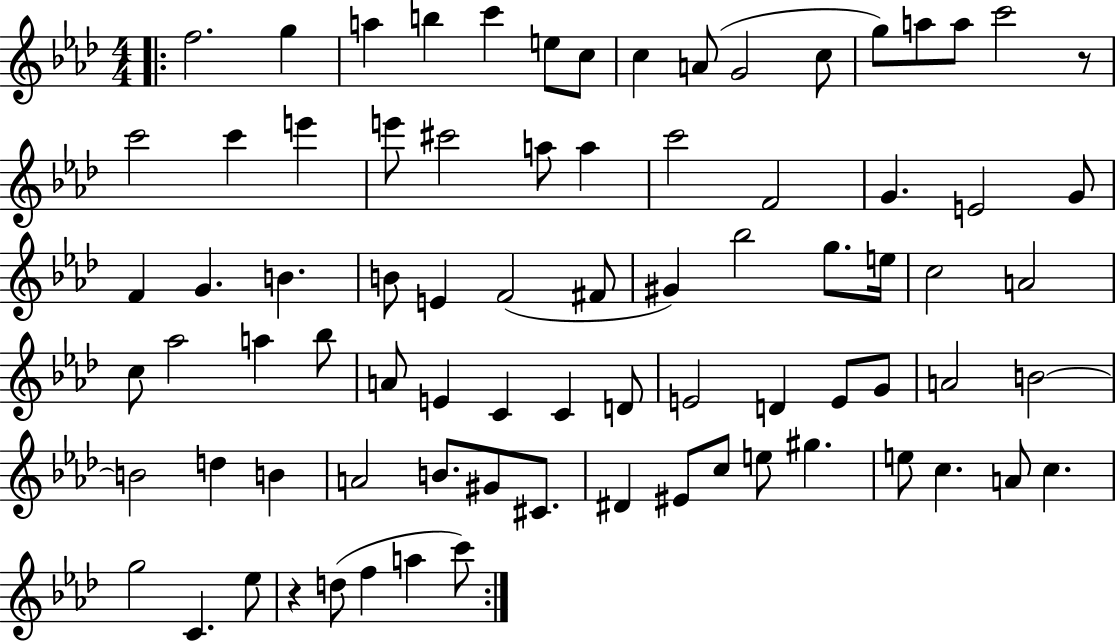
F5/h. G5/q A5/q B5/q C6/q E5/e C5/e C5/q A4/e G4/h C5/e G5/e A5/e A5/e C6/h R/e C6/h C6/q E6/q E6/e C#6/h A5/e A5/q C6/h F4/h G4/q. E4/h G4/e F4/q G4/q. B4/q. B4/e E4/q F4/h F#4/e G#4/q Bb5/h G5/e. E5/s C5/h A4/h C5/e Ab5/h A5/q Bb5/e A4/e E4/q C4/q C4/q D4/e E4/h D4/q E4/e G4/e A4/h B4/h B4/h D5/q B4/q A4/h B4/e. G#4/e C#4/e. D#4/q E#4/e C5/e E5/e G#5/q. E5/e C5/q. A4/e C5/q. G5/h C4/q. Eb5/e R/q D5/e F5/q A5/q C6/e